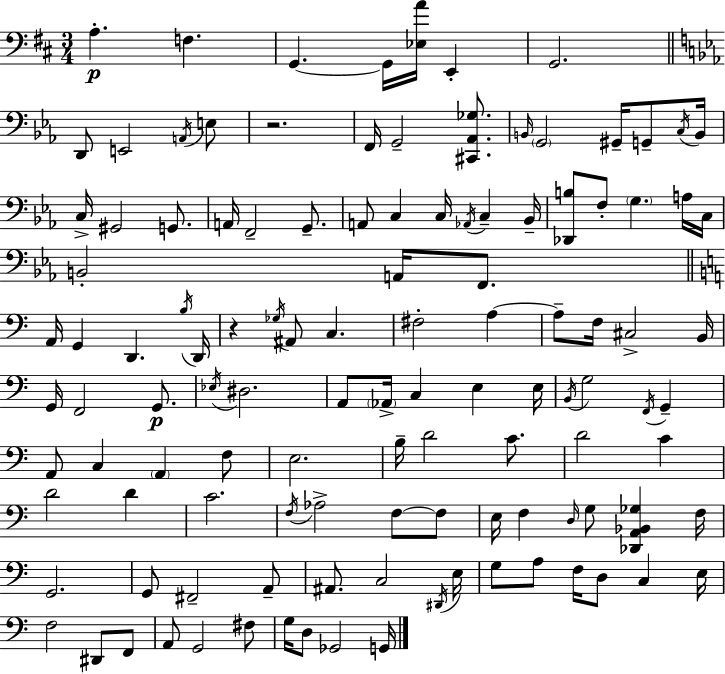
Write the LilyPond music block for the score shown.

{
  \clef bass
  \numericTimeSignature
  \time 3/4
  \key d \major
  a4.-.\p f4. | g,4.~ g,16 <ees a'>16 e,4-. | g,2. | \bar "||" \break \key c \minor d,8 e,2 \acciaccatura { a,16 } e8 | r2. | f,16 g,2-- <cis, aes, ges>8. | \grace { b,16 } \parenthesize g,2 gis,16-- g,8-- \acciaccatura { c16 } b,16 | \break c16-> gis,2 g,8. | a,16 f,2-- g,8.-- | a,8 c4 c16 \acciaccatura { aes,16 } c4-- bes,16-- | <des, b>8 f8-. \parenthesize g4. a16 c16 | \break b,2-. a,16 f,8. | \bar "||" \break \key c \major a,16 g,4 d,4. \acciaccatura { b16 } d,16 | r4 \acciaccatura { ges16 } ais,8 c4. | fis2-. a4~ | a8-- f16 cis2-> b,16 | \break g,16 f,2 g,8.\p | \acciaccatura { ees16 } dis2. | a,8 \parenthesize aes,16-> c4 e4 e16 | \acciaccatura { b,16 } g2 \acciaccatura { f,16 } g,4-- | \break a,8 c4 \parenthesize a,4 f8 | e2. | b16-- d'2 c'8. | d'2 c'4 | \break d'2 d'4 | c'2. | \acciaccatura { f16 } aes2-> f8~ f8 | e16 f4 \grace { d16 } g8 <des, a, bes, ges>4 f16 | \break g,2. | g,8 fis,2-- a,8-- | ais,8. c2 \acciaccatura { dis,16 } e16 | g8 a8 f16 d8 c4 e16 | \break f2 dis,8 f,8 | a,8 g,2 fis8 | g16 d8 ges,2 g,16 | \bar "|."
}